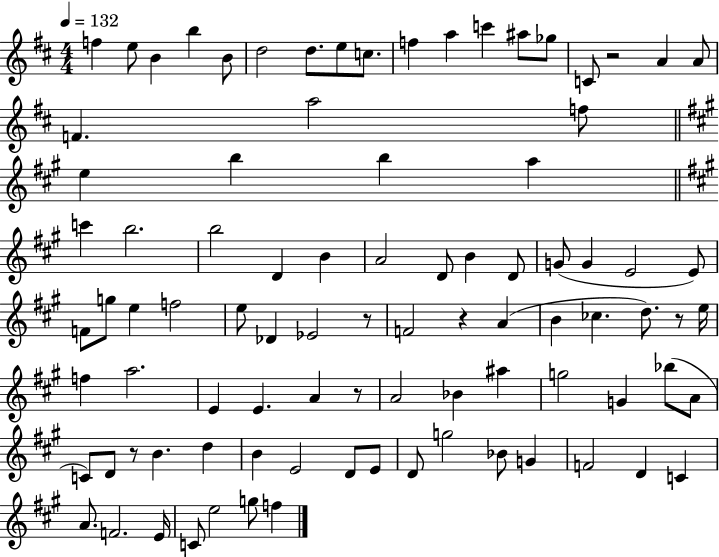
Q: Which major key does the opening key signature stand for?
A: D major